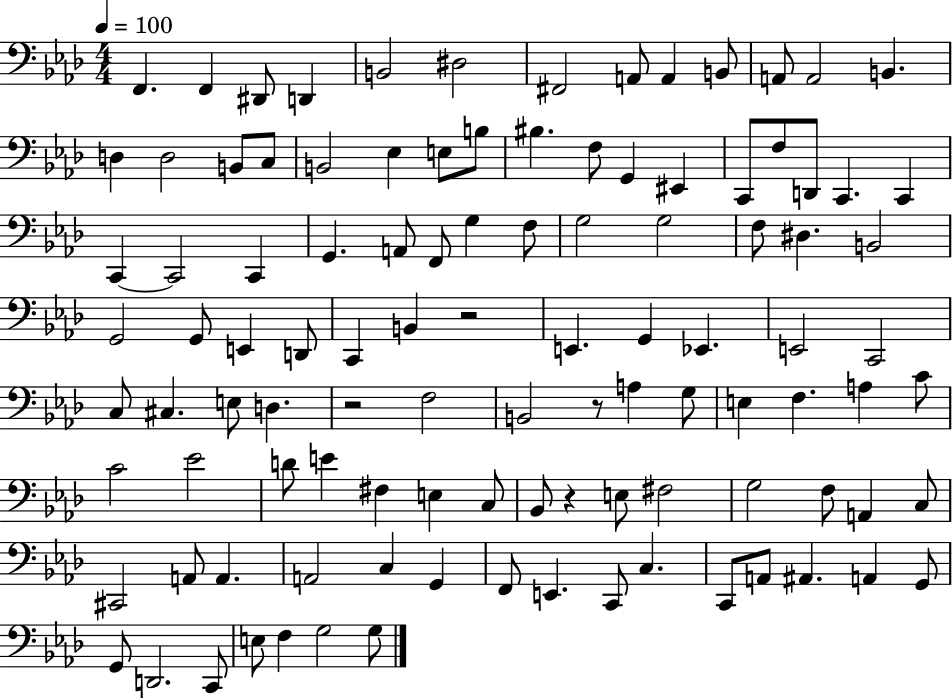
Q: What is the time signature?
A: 4/4